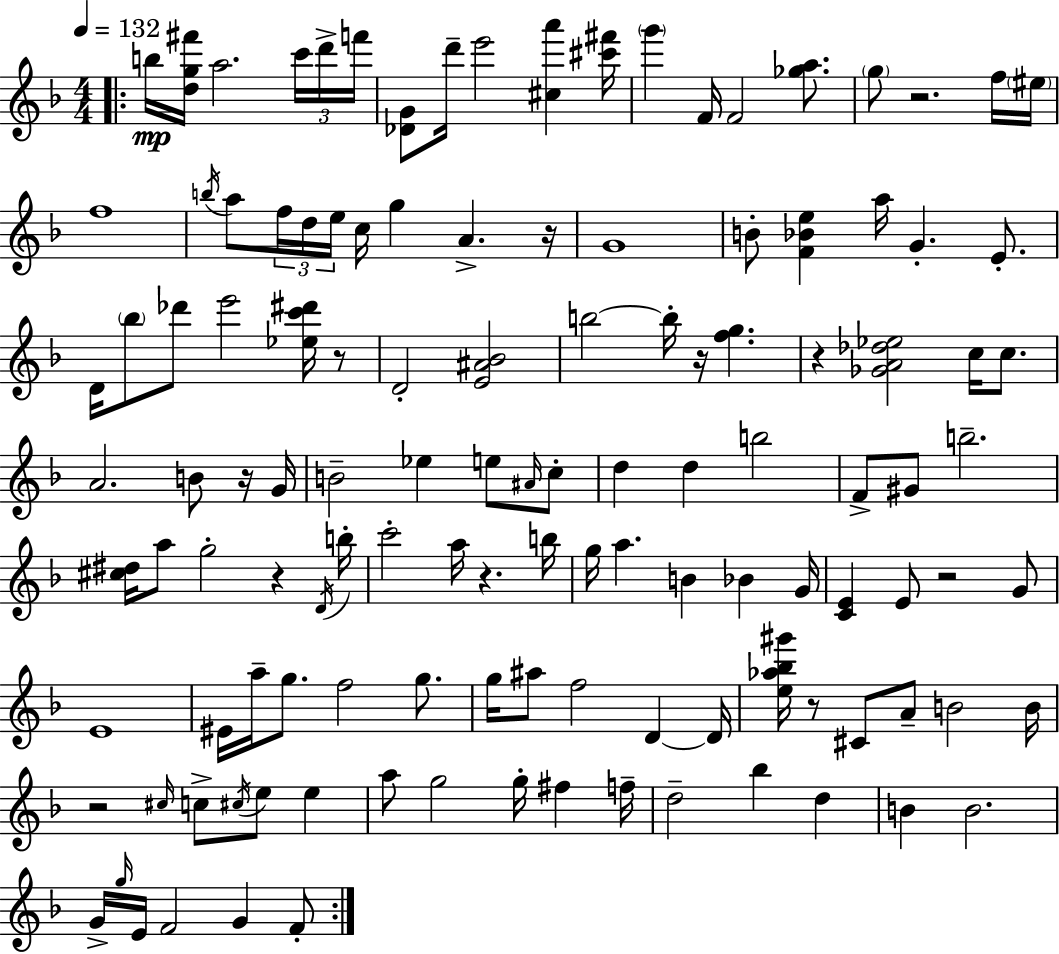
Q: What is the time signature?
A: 4/4